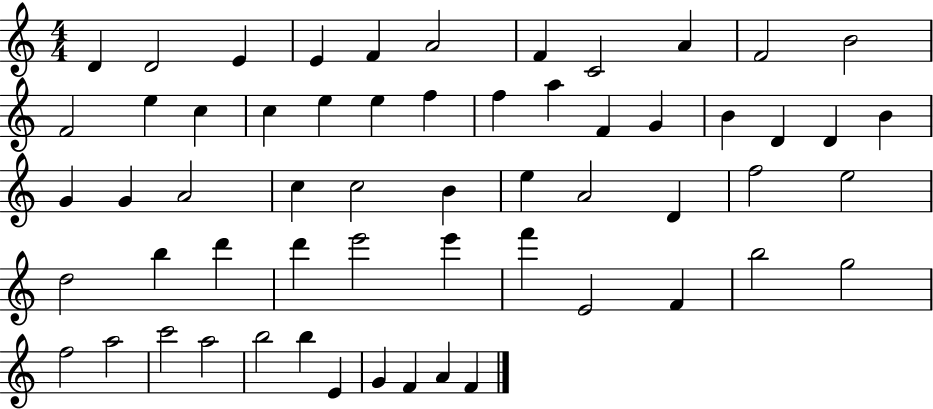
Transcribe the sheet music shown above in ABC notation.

X:1
T:
M:4/4
L:1/8
K:C
D2 D4 E2 | E2 F2 A4 | F2 C4 A2 | F4 B4 |
F4 e2 c2 | c2 e2 e2 f2 | f2 a2 F2 G2 | B2 D2 D2 B2 |
G2 G2 A4 | c2 c4 B2 | e2 A4 D2 | f4 e4 |
d4 b2 d'2 | d'2 e'4 e'2 | f'2 E4 F2 | b4 g4 |
f4 a4 | c'4 a4 | b4 b2 E2 | G2 F2 A2 F2 |]